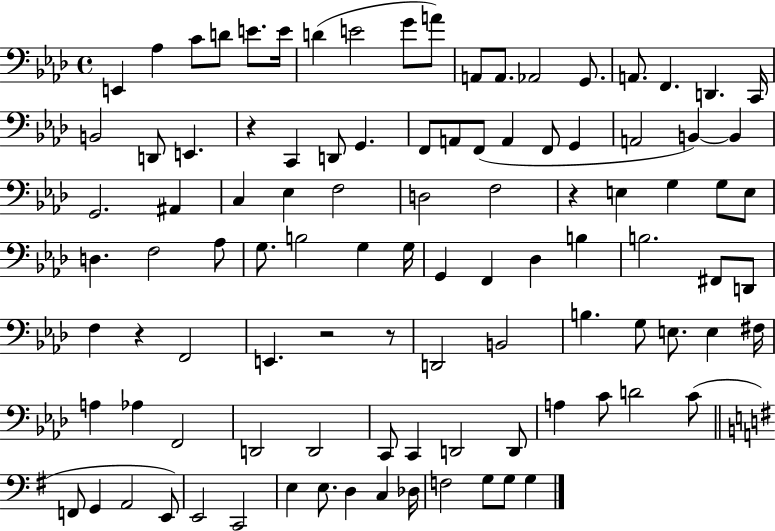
E2/q Ab3/q C4/e D4/e E4/e. E4/s D4/q E4/h G4/e A4/e A2/e A2/e. Ab2/h G2/e. A2/e. F2/q. D2/q. C2/s B2/h D2/e E2/q. R/q C2/q D2/e G2/q. F2/e A2/e F2/e A2/q F2/e G2/q A2/h B2/q B2/q G2/h. A#2/q C3/q Eb3/q F3/h D3/h F3/h R/q E3/q G3/q G3/e E3/e D3/q. F3/h Ab3/e G3/e. B3/h G3/q G3/s G2/q F2/q Db3/q B3/q B3/h. F#2/e D2/e F3/q R/q F2/h E2/q. R/h R/e D2/h B2/h B3/q. G3/e E3/e. E3/q F#3/s A3/q Ab3/q F2/h D2/h D2/h C2/e C2/q D2/h D2/e A3/q C4/e D4/h C4/e F2/e G2/q A2/h E2/e E2/h C2/h E3/q E3/e. D3/q C3/q Db3/s F3/h G3/e G3/e G3/q